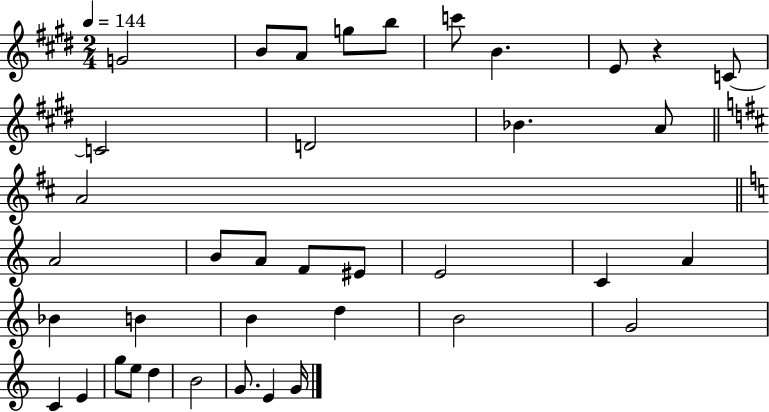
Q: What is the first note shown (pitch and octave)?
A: G4